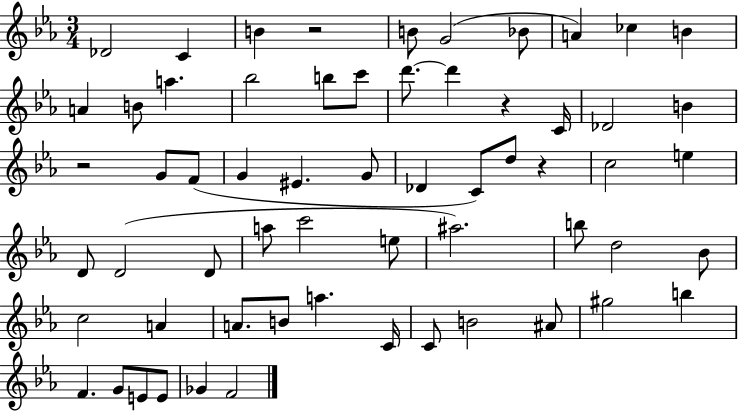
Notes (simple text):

Db4/h C4/q B4/q R/h B4/e G4/h Bb4/e A4/q Cb5/q B4/q A4/q B4/e A5/q. Bb5/h B5/e C6/e D6/e. D6/q R/q C4/s Db4/h B4/q R/h G4/e F4/e G4/q E#4/q. G4/e Db4/q C4/e D5/e R/q C5/h E5/q D4/e D4/h D4/e A5/e C6/h E5/e A#5/h. B5/e D5/h Bb4/e C5/h A4/q A4/e. B4/e A5/q. C4/s C4/e B4/h A#4/e G#5/h B5/q F4/q. G4/e E4/e E4/e Gb4/q F4/h